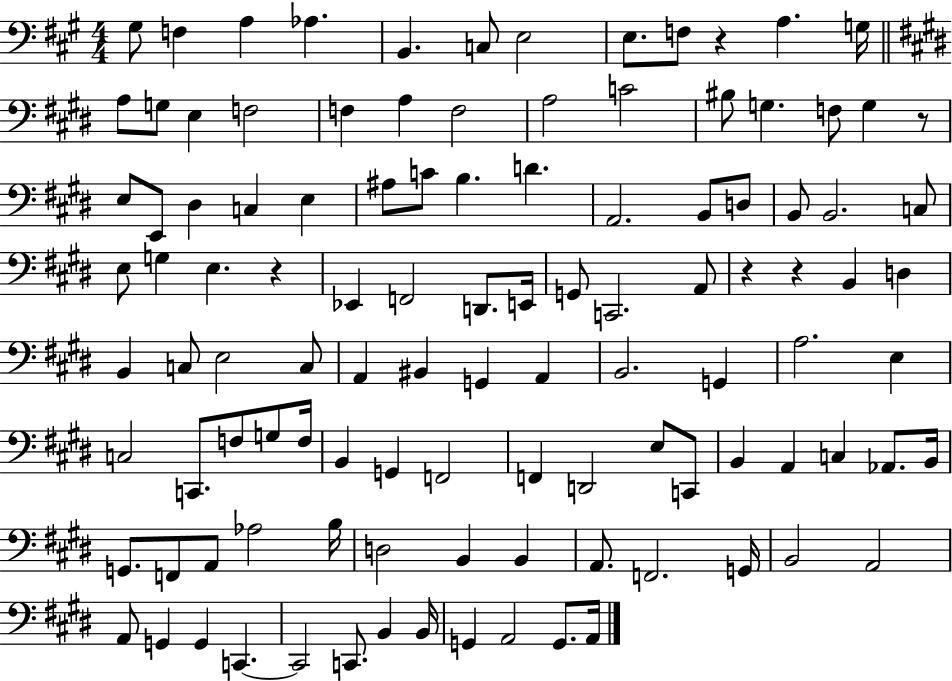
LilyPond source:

{
  \clef bass
  \numericTimeSignature
  \time 4/4
  \key a \major
  gis8 f4 a4 aes4. | b,4. c8 e2 | e8. f8 r4 a4. g16 | \bar "||" \break \key e \major a8 g8 e4 f2 | f4 a4 f2 | a2 c'2 | bis8 g4. f8 g4 r8 | \break e8 e,8 dis4 c4 e4 | ais8 c'8 b4. d'4. | a,2. b,8 d8 | b,8 b,2. c8 | \break e8 g4 e4. r4 | ees,4 f,2 d,8. e,16 | g,8 c,2. a,8 | r4 r4 b,4 d4 | \break b,4 c8 e2 c8 | a,4 bis,4 g,4 a,4 | b,2. g,4 | a2. e4 | \break c2 c,8. f8 g8 f16 | b,4 g,4 f,2 | f,4 d,2 e8 c,8 | b,4 a,4 c4 aes,8. b,16 | \break g,8. f,8 a,8 aes2 b16 | d2 b,4 b,4 | a,8. f,2. g,16 | b,2 a,2 | \break a,8 g,4 g,4 c,4.~ | c,2 c,8. b,4 b,16 | g,4 a,2 g,8. a,16 | \bar "|."
}